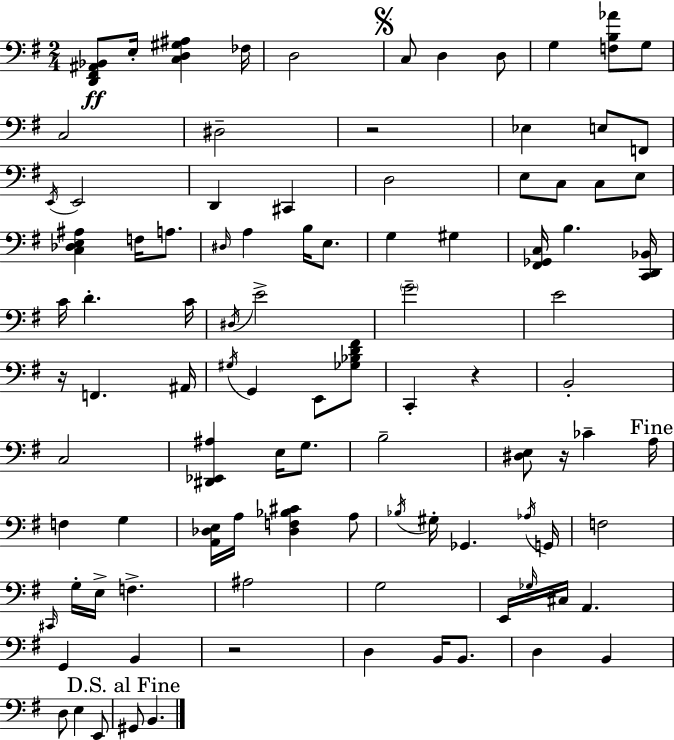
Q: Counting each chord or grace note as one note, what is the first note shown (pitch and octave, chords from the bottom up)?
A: [D2,F#2,A#2,Bb2]